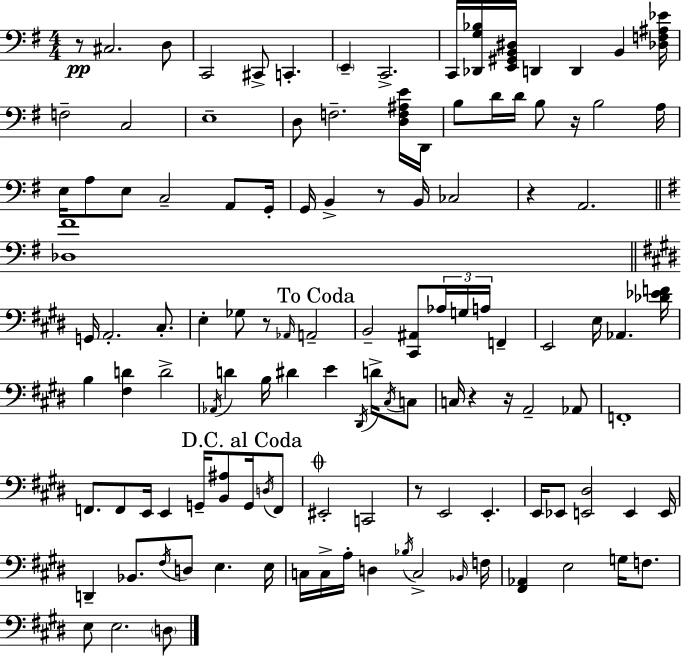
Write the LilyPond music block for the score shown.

{
  \clef bass
  \numericTimeSignature
  \time 4/4
  \key e \minor
  r8\pp cis2. d8 | c,2 cis,8-> c,4.-. | \parenthesize e,4-- c,2.-> | c,16 <des, g bes>16 <e, gis, b, dis>16 d,4 d,4 b,4 <des f ais ees'>16 | \break f2-- c2 | e1-- | d8 f2.-- <d f ais e'>16 d,16 | b8 d'16 d'16 b8 r16 b2 a16 | \break e16 a8 e8 c2-- a,8 g,16-. | g,16 b,4-> r8 b,16 ces2 | r4 a,2. | \bar "||" \break \key g \major <des fis'>1 | \bar "||" \break \key e \major g,16 a,2.-. cis8.-. | e4-. ges8 r8 \grace { aes,16 } a,2-- | \once \override Score.RehearsalMark.break-visibility = #begin-of-line-invisible \once \override Score.RehearsalMark.self-alignment-X = #RIGHT \mark "To Coda" b,2-- <cis, ais,>8 \tuplet 3/2 { aes16 g16 a16 } f,4-- | e,2 e16 aes,4. <des' ees' f'>16 | \break b4 <fis d'>4 d'2-> | \acciaccatura { aes,16 } d'4 b16 dis'4 e'4 \acciaccatura { dis,16 } d'16-> \acciaccatura { cis16 } c8 | c16 r4 r16 a,2-- aes,8 | f,1-. | \break f,8. f,8 e,16 e,4 g,16-- <b, ais>8 g,16 \acciaccatura { d16 } f,8 | \once \override Score.RehearsalMark.break-visibility = #begin-of-line-invisible \once \override Score.RehearsalMark.self-alignment-X = #RIGHT \mark "D.C. al Coda" <>^\markup { \musicglyph "scripts.coda" } eis,2-. c,2 | r8 e,2 e,4.-. | e,16 ees,8 <e, dis>2 e,4 e,16 | \break d,4-- bes,8. \acciaccatura { fis16 } d8 e4. e16 | c16 c16-> a16-. d4 \acciaccatura { bes16 } c2-> \grace { bes,16 } f16 | <fis, aes,>4 e2 g16 f8. | e8 e2. \parenthesize d8 | \break \bar "|."
}